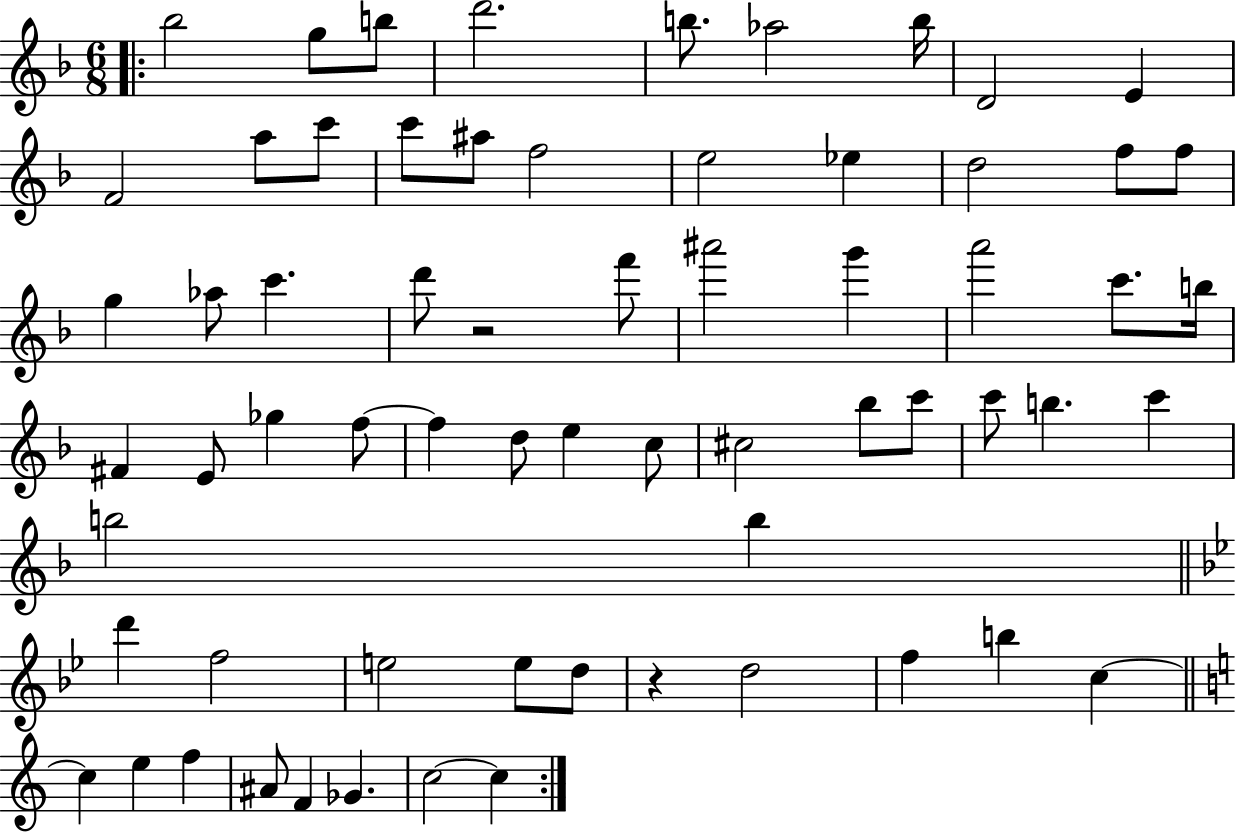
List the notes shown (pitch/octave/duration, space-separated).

Bb5/h G5/e B5/e D6/h. B5/e. Ab5/h B5/s D4/h E4/q F4/h A5/e C6/e C6/e A#5/e F5/h E5/h Eb5/q D5/h F5/e F5/e G5/q Ab5/e C6/q. D6/e R/h F6/e A#6/h G6/q A6/h C6/e. B5/s F#4/q E4/e Gb5/q F5/e F5/q D5/e E5/q C5/e C#5/h Bb5/e C6/e C6/e B5/q. C6/q B5/h B5/q D6/q F5/h E5/h E5/e D5/e R/q D5/h F5/q B5/q C5/q C5/q E5/q F5/q A#4/e F4/q Gb4/q. C5/h C5/q